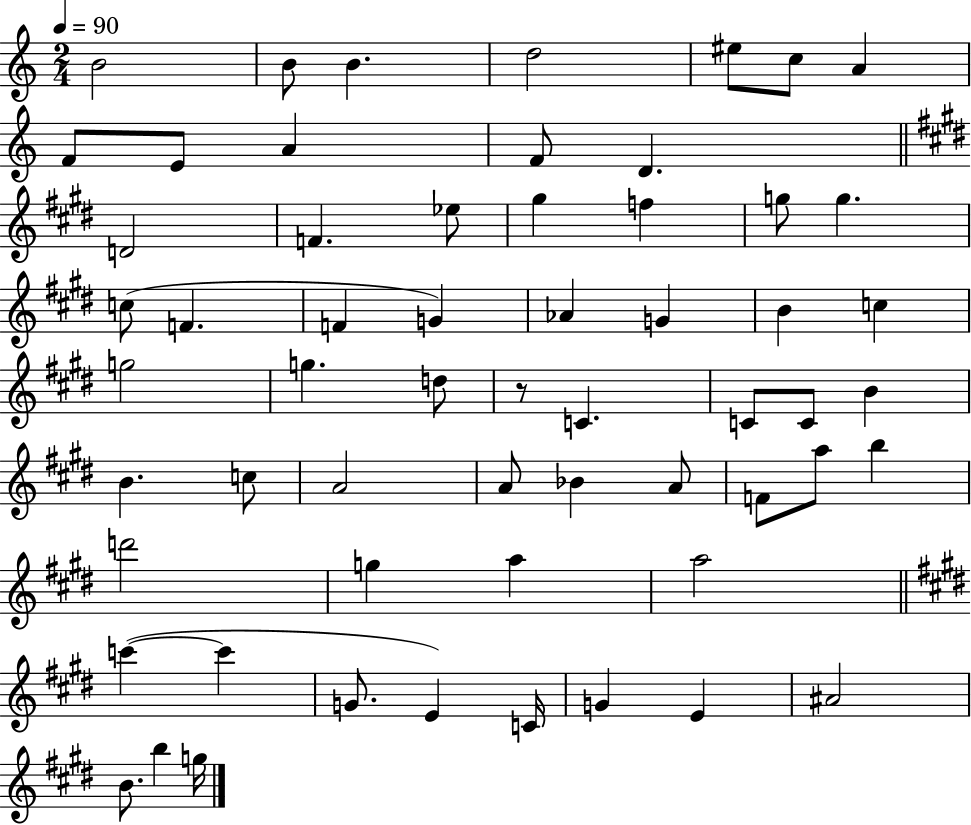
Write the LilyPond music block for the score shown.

{
  \clef treble
  \numericTimeSignature
  \time 2/4
  \key c \major
  \tempo 4 = 90
  b'2 | b'8 b'4. | d''2 | eis''8 c''8 a'4 | \break f'8 e'8 a'4 | f'8 d'4. | \bar "||" \break \key e \major d'2 | f'4. ees''8 | gis''4 f''4 | g''8 g''4. | \break c''8( f'4. | f'4 g'4) | aes'4 g'4 | b'4 c''4 | \break g''2 | g''4. d''8 | r8 c'4. | c'8 c'8 b'4 | \break b'4. c''8 | a'2 | a'8 bes'4 a'8 | f'8 a''8 b''4 | \break d'''2 | g''4 a''4 | a''2 | \bar "||" \break \key e \major c'''4~( c'''4 | g'8. e'4) c'16 | g'4 e'4 | ais'2 | \break b'8. b''4 g''16 | \bar "|."
}